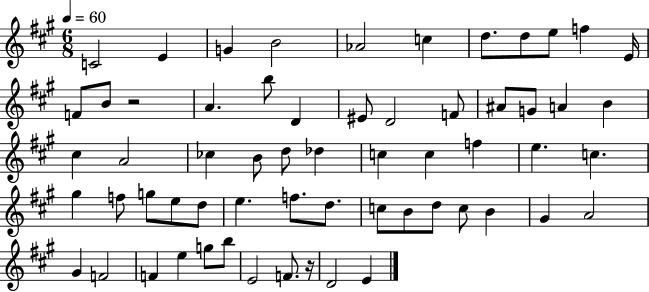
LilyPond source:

{
  \clef treble
  \numericTimeSignature
  \time 6/8
  \key a \major
  \tempo 4 = 60
  c'2 e'4 | g'4 b'2 | aes'2 c''4 | d''8. d''8 e''8 f''4 e'16 | \break f'8 b'8 r2 | a'4. b''8 d'4 | eis'8 d'2 f'8 | ais'8 g'8 a'4 b'4 | \break cis''4 a'2 | ces''4 b'8 d''8 des''4 | c''4 c''4 f''4 | e''4. c''4. | \break gis''4 f''8 g''8 e''8 d''8 | e''4. f''8. d''8. | c''8 b'8 d''8 c''8 b'4 | gis'4 a'2 | \break gis'4 f'2 | f'4 e''4 g''8 b''8 | e'2 f'8. r16 | d'2 e'4 | \break \bar "|."
}